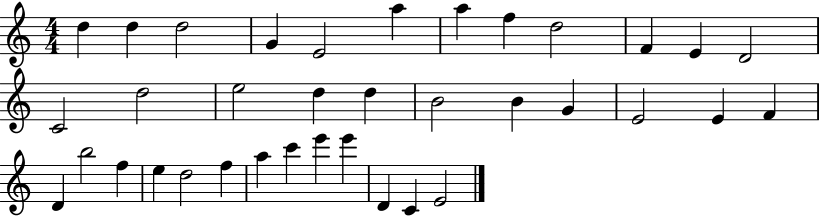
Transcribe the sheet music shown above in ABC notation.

X:1
T:
M:4/4
L:1/8
K:C
d2 d2 d4 | G2 E4 a2 | a2 f2 d4 | F2 E2 D4 |
C4 d4 | e4 d2 d2 | B4 B2 G2 | E4 E2 F2 |
D2 b4 f2 | e2 d4 f2 | a2 c'2 e'2 e'2 | D2 C2 E4 |]